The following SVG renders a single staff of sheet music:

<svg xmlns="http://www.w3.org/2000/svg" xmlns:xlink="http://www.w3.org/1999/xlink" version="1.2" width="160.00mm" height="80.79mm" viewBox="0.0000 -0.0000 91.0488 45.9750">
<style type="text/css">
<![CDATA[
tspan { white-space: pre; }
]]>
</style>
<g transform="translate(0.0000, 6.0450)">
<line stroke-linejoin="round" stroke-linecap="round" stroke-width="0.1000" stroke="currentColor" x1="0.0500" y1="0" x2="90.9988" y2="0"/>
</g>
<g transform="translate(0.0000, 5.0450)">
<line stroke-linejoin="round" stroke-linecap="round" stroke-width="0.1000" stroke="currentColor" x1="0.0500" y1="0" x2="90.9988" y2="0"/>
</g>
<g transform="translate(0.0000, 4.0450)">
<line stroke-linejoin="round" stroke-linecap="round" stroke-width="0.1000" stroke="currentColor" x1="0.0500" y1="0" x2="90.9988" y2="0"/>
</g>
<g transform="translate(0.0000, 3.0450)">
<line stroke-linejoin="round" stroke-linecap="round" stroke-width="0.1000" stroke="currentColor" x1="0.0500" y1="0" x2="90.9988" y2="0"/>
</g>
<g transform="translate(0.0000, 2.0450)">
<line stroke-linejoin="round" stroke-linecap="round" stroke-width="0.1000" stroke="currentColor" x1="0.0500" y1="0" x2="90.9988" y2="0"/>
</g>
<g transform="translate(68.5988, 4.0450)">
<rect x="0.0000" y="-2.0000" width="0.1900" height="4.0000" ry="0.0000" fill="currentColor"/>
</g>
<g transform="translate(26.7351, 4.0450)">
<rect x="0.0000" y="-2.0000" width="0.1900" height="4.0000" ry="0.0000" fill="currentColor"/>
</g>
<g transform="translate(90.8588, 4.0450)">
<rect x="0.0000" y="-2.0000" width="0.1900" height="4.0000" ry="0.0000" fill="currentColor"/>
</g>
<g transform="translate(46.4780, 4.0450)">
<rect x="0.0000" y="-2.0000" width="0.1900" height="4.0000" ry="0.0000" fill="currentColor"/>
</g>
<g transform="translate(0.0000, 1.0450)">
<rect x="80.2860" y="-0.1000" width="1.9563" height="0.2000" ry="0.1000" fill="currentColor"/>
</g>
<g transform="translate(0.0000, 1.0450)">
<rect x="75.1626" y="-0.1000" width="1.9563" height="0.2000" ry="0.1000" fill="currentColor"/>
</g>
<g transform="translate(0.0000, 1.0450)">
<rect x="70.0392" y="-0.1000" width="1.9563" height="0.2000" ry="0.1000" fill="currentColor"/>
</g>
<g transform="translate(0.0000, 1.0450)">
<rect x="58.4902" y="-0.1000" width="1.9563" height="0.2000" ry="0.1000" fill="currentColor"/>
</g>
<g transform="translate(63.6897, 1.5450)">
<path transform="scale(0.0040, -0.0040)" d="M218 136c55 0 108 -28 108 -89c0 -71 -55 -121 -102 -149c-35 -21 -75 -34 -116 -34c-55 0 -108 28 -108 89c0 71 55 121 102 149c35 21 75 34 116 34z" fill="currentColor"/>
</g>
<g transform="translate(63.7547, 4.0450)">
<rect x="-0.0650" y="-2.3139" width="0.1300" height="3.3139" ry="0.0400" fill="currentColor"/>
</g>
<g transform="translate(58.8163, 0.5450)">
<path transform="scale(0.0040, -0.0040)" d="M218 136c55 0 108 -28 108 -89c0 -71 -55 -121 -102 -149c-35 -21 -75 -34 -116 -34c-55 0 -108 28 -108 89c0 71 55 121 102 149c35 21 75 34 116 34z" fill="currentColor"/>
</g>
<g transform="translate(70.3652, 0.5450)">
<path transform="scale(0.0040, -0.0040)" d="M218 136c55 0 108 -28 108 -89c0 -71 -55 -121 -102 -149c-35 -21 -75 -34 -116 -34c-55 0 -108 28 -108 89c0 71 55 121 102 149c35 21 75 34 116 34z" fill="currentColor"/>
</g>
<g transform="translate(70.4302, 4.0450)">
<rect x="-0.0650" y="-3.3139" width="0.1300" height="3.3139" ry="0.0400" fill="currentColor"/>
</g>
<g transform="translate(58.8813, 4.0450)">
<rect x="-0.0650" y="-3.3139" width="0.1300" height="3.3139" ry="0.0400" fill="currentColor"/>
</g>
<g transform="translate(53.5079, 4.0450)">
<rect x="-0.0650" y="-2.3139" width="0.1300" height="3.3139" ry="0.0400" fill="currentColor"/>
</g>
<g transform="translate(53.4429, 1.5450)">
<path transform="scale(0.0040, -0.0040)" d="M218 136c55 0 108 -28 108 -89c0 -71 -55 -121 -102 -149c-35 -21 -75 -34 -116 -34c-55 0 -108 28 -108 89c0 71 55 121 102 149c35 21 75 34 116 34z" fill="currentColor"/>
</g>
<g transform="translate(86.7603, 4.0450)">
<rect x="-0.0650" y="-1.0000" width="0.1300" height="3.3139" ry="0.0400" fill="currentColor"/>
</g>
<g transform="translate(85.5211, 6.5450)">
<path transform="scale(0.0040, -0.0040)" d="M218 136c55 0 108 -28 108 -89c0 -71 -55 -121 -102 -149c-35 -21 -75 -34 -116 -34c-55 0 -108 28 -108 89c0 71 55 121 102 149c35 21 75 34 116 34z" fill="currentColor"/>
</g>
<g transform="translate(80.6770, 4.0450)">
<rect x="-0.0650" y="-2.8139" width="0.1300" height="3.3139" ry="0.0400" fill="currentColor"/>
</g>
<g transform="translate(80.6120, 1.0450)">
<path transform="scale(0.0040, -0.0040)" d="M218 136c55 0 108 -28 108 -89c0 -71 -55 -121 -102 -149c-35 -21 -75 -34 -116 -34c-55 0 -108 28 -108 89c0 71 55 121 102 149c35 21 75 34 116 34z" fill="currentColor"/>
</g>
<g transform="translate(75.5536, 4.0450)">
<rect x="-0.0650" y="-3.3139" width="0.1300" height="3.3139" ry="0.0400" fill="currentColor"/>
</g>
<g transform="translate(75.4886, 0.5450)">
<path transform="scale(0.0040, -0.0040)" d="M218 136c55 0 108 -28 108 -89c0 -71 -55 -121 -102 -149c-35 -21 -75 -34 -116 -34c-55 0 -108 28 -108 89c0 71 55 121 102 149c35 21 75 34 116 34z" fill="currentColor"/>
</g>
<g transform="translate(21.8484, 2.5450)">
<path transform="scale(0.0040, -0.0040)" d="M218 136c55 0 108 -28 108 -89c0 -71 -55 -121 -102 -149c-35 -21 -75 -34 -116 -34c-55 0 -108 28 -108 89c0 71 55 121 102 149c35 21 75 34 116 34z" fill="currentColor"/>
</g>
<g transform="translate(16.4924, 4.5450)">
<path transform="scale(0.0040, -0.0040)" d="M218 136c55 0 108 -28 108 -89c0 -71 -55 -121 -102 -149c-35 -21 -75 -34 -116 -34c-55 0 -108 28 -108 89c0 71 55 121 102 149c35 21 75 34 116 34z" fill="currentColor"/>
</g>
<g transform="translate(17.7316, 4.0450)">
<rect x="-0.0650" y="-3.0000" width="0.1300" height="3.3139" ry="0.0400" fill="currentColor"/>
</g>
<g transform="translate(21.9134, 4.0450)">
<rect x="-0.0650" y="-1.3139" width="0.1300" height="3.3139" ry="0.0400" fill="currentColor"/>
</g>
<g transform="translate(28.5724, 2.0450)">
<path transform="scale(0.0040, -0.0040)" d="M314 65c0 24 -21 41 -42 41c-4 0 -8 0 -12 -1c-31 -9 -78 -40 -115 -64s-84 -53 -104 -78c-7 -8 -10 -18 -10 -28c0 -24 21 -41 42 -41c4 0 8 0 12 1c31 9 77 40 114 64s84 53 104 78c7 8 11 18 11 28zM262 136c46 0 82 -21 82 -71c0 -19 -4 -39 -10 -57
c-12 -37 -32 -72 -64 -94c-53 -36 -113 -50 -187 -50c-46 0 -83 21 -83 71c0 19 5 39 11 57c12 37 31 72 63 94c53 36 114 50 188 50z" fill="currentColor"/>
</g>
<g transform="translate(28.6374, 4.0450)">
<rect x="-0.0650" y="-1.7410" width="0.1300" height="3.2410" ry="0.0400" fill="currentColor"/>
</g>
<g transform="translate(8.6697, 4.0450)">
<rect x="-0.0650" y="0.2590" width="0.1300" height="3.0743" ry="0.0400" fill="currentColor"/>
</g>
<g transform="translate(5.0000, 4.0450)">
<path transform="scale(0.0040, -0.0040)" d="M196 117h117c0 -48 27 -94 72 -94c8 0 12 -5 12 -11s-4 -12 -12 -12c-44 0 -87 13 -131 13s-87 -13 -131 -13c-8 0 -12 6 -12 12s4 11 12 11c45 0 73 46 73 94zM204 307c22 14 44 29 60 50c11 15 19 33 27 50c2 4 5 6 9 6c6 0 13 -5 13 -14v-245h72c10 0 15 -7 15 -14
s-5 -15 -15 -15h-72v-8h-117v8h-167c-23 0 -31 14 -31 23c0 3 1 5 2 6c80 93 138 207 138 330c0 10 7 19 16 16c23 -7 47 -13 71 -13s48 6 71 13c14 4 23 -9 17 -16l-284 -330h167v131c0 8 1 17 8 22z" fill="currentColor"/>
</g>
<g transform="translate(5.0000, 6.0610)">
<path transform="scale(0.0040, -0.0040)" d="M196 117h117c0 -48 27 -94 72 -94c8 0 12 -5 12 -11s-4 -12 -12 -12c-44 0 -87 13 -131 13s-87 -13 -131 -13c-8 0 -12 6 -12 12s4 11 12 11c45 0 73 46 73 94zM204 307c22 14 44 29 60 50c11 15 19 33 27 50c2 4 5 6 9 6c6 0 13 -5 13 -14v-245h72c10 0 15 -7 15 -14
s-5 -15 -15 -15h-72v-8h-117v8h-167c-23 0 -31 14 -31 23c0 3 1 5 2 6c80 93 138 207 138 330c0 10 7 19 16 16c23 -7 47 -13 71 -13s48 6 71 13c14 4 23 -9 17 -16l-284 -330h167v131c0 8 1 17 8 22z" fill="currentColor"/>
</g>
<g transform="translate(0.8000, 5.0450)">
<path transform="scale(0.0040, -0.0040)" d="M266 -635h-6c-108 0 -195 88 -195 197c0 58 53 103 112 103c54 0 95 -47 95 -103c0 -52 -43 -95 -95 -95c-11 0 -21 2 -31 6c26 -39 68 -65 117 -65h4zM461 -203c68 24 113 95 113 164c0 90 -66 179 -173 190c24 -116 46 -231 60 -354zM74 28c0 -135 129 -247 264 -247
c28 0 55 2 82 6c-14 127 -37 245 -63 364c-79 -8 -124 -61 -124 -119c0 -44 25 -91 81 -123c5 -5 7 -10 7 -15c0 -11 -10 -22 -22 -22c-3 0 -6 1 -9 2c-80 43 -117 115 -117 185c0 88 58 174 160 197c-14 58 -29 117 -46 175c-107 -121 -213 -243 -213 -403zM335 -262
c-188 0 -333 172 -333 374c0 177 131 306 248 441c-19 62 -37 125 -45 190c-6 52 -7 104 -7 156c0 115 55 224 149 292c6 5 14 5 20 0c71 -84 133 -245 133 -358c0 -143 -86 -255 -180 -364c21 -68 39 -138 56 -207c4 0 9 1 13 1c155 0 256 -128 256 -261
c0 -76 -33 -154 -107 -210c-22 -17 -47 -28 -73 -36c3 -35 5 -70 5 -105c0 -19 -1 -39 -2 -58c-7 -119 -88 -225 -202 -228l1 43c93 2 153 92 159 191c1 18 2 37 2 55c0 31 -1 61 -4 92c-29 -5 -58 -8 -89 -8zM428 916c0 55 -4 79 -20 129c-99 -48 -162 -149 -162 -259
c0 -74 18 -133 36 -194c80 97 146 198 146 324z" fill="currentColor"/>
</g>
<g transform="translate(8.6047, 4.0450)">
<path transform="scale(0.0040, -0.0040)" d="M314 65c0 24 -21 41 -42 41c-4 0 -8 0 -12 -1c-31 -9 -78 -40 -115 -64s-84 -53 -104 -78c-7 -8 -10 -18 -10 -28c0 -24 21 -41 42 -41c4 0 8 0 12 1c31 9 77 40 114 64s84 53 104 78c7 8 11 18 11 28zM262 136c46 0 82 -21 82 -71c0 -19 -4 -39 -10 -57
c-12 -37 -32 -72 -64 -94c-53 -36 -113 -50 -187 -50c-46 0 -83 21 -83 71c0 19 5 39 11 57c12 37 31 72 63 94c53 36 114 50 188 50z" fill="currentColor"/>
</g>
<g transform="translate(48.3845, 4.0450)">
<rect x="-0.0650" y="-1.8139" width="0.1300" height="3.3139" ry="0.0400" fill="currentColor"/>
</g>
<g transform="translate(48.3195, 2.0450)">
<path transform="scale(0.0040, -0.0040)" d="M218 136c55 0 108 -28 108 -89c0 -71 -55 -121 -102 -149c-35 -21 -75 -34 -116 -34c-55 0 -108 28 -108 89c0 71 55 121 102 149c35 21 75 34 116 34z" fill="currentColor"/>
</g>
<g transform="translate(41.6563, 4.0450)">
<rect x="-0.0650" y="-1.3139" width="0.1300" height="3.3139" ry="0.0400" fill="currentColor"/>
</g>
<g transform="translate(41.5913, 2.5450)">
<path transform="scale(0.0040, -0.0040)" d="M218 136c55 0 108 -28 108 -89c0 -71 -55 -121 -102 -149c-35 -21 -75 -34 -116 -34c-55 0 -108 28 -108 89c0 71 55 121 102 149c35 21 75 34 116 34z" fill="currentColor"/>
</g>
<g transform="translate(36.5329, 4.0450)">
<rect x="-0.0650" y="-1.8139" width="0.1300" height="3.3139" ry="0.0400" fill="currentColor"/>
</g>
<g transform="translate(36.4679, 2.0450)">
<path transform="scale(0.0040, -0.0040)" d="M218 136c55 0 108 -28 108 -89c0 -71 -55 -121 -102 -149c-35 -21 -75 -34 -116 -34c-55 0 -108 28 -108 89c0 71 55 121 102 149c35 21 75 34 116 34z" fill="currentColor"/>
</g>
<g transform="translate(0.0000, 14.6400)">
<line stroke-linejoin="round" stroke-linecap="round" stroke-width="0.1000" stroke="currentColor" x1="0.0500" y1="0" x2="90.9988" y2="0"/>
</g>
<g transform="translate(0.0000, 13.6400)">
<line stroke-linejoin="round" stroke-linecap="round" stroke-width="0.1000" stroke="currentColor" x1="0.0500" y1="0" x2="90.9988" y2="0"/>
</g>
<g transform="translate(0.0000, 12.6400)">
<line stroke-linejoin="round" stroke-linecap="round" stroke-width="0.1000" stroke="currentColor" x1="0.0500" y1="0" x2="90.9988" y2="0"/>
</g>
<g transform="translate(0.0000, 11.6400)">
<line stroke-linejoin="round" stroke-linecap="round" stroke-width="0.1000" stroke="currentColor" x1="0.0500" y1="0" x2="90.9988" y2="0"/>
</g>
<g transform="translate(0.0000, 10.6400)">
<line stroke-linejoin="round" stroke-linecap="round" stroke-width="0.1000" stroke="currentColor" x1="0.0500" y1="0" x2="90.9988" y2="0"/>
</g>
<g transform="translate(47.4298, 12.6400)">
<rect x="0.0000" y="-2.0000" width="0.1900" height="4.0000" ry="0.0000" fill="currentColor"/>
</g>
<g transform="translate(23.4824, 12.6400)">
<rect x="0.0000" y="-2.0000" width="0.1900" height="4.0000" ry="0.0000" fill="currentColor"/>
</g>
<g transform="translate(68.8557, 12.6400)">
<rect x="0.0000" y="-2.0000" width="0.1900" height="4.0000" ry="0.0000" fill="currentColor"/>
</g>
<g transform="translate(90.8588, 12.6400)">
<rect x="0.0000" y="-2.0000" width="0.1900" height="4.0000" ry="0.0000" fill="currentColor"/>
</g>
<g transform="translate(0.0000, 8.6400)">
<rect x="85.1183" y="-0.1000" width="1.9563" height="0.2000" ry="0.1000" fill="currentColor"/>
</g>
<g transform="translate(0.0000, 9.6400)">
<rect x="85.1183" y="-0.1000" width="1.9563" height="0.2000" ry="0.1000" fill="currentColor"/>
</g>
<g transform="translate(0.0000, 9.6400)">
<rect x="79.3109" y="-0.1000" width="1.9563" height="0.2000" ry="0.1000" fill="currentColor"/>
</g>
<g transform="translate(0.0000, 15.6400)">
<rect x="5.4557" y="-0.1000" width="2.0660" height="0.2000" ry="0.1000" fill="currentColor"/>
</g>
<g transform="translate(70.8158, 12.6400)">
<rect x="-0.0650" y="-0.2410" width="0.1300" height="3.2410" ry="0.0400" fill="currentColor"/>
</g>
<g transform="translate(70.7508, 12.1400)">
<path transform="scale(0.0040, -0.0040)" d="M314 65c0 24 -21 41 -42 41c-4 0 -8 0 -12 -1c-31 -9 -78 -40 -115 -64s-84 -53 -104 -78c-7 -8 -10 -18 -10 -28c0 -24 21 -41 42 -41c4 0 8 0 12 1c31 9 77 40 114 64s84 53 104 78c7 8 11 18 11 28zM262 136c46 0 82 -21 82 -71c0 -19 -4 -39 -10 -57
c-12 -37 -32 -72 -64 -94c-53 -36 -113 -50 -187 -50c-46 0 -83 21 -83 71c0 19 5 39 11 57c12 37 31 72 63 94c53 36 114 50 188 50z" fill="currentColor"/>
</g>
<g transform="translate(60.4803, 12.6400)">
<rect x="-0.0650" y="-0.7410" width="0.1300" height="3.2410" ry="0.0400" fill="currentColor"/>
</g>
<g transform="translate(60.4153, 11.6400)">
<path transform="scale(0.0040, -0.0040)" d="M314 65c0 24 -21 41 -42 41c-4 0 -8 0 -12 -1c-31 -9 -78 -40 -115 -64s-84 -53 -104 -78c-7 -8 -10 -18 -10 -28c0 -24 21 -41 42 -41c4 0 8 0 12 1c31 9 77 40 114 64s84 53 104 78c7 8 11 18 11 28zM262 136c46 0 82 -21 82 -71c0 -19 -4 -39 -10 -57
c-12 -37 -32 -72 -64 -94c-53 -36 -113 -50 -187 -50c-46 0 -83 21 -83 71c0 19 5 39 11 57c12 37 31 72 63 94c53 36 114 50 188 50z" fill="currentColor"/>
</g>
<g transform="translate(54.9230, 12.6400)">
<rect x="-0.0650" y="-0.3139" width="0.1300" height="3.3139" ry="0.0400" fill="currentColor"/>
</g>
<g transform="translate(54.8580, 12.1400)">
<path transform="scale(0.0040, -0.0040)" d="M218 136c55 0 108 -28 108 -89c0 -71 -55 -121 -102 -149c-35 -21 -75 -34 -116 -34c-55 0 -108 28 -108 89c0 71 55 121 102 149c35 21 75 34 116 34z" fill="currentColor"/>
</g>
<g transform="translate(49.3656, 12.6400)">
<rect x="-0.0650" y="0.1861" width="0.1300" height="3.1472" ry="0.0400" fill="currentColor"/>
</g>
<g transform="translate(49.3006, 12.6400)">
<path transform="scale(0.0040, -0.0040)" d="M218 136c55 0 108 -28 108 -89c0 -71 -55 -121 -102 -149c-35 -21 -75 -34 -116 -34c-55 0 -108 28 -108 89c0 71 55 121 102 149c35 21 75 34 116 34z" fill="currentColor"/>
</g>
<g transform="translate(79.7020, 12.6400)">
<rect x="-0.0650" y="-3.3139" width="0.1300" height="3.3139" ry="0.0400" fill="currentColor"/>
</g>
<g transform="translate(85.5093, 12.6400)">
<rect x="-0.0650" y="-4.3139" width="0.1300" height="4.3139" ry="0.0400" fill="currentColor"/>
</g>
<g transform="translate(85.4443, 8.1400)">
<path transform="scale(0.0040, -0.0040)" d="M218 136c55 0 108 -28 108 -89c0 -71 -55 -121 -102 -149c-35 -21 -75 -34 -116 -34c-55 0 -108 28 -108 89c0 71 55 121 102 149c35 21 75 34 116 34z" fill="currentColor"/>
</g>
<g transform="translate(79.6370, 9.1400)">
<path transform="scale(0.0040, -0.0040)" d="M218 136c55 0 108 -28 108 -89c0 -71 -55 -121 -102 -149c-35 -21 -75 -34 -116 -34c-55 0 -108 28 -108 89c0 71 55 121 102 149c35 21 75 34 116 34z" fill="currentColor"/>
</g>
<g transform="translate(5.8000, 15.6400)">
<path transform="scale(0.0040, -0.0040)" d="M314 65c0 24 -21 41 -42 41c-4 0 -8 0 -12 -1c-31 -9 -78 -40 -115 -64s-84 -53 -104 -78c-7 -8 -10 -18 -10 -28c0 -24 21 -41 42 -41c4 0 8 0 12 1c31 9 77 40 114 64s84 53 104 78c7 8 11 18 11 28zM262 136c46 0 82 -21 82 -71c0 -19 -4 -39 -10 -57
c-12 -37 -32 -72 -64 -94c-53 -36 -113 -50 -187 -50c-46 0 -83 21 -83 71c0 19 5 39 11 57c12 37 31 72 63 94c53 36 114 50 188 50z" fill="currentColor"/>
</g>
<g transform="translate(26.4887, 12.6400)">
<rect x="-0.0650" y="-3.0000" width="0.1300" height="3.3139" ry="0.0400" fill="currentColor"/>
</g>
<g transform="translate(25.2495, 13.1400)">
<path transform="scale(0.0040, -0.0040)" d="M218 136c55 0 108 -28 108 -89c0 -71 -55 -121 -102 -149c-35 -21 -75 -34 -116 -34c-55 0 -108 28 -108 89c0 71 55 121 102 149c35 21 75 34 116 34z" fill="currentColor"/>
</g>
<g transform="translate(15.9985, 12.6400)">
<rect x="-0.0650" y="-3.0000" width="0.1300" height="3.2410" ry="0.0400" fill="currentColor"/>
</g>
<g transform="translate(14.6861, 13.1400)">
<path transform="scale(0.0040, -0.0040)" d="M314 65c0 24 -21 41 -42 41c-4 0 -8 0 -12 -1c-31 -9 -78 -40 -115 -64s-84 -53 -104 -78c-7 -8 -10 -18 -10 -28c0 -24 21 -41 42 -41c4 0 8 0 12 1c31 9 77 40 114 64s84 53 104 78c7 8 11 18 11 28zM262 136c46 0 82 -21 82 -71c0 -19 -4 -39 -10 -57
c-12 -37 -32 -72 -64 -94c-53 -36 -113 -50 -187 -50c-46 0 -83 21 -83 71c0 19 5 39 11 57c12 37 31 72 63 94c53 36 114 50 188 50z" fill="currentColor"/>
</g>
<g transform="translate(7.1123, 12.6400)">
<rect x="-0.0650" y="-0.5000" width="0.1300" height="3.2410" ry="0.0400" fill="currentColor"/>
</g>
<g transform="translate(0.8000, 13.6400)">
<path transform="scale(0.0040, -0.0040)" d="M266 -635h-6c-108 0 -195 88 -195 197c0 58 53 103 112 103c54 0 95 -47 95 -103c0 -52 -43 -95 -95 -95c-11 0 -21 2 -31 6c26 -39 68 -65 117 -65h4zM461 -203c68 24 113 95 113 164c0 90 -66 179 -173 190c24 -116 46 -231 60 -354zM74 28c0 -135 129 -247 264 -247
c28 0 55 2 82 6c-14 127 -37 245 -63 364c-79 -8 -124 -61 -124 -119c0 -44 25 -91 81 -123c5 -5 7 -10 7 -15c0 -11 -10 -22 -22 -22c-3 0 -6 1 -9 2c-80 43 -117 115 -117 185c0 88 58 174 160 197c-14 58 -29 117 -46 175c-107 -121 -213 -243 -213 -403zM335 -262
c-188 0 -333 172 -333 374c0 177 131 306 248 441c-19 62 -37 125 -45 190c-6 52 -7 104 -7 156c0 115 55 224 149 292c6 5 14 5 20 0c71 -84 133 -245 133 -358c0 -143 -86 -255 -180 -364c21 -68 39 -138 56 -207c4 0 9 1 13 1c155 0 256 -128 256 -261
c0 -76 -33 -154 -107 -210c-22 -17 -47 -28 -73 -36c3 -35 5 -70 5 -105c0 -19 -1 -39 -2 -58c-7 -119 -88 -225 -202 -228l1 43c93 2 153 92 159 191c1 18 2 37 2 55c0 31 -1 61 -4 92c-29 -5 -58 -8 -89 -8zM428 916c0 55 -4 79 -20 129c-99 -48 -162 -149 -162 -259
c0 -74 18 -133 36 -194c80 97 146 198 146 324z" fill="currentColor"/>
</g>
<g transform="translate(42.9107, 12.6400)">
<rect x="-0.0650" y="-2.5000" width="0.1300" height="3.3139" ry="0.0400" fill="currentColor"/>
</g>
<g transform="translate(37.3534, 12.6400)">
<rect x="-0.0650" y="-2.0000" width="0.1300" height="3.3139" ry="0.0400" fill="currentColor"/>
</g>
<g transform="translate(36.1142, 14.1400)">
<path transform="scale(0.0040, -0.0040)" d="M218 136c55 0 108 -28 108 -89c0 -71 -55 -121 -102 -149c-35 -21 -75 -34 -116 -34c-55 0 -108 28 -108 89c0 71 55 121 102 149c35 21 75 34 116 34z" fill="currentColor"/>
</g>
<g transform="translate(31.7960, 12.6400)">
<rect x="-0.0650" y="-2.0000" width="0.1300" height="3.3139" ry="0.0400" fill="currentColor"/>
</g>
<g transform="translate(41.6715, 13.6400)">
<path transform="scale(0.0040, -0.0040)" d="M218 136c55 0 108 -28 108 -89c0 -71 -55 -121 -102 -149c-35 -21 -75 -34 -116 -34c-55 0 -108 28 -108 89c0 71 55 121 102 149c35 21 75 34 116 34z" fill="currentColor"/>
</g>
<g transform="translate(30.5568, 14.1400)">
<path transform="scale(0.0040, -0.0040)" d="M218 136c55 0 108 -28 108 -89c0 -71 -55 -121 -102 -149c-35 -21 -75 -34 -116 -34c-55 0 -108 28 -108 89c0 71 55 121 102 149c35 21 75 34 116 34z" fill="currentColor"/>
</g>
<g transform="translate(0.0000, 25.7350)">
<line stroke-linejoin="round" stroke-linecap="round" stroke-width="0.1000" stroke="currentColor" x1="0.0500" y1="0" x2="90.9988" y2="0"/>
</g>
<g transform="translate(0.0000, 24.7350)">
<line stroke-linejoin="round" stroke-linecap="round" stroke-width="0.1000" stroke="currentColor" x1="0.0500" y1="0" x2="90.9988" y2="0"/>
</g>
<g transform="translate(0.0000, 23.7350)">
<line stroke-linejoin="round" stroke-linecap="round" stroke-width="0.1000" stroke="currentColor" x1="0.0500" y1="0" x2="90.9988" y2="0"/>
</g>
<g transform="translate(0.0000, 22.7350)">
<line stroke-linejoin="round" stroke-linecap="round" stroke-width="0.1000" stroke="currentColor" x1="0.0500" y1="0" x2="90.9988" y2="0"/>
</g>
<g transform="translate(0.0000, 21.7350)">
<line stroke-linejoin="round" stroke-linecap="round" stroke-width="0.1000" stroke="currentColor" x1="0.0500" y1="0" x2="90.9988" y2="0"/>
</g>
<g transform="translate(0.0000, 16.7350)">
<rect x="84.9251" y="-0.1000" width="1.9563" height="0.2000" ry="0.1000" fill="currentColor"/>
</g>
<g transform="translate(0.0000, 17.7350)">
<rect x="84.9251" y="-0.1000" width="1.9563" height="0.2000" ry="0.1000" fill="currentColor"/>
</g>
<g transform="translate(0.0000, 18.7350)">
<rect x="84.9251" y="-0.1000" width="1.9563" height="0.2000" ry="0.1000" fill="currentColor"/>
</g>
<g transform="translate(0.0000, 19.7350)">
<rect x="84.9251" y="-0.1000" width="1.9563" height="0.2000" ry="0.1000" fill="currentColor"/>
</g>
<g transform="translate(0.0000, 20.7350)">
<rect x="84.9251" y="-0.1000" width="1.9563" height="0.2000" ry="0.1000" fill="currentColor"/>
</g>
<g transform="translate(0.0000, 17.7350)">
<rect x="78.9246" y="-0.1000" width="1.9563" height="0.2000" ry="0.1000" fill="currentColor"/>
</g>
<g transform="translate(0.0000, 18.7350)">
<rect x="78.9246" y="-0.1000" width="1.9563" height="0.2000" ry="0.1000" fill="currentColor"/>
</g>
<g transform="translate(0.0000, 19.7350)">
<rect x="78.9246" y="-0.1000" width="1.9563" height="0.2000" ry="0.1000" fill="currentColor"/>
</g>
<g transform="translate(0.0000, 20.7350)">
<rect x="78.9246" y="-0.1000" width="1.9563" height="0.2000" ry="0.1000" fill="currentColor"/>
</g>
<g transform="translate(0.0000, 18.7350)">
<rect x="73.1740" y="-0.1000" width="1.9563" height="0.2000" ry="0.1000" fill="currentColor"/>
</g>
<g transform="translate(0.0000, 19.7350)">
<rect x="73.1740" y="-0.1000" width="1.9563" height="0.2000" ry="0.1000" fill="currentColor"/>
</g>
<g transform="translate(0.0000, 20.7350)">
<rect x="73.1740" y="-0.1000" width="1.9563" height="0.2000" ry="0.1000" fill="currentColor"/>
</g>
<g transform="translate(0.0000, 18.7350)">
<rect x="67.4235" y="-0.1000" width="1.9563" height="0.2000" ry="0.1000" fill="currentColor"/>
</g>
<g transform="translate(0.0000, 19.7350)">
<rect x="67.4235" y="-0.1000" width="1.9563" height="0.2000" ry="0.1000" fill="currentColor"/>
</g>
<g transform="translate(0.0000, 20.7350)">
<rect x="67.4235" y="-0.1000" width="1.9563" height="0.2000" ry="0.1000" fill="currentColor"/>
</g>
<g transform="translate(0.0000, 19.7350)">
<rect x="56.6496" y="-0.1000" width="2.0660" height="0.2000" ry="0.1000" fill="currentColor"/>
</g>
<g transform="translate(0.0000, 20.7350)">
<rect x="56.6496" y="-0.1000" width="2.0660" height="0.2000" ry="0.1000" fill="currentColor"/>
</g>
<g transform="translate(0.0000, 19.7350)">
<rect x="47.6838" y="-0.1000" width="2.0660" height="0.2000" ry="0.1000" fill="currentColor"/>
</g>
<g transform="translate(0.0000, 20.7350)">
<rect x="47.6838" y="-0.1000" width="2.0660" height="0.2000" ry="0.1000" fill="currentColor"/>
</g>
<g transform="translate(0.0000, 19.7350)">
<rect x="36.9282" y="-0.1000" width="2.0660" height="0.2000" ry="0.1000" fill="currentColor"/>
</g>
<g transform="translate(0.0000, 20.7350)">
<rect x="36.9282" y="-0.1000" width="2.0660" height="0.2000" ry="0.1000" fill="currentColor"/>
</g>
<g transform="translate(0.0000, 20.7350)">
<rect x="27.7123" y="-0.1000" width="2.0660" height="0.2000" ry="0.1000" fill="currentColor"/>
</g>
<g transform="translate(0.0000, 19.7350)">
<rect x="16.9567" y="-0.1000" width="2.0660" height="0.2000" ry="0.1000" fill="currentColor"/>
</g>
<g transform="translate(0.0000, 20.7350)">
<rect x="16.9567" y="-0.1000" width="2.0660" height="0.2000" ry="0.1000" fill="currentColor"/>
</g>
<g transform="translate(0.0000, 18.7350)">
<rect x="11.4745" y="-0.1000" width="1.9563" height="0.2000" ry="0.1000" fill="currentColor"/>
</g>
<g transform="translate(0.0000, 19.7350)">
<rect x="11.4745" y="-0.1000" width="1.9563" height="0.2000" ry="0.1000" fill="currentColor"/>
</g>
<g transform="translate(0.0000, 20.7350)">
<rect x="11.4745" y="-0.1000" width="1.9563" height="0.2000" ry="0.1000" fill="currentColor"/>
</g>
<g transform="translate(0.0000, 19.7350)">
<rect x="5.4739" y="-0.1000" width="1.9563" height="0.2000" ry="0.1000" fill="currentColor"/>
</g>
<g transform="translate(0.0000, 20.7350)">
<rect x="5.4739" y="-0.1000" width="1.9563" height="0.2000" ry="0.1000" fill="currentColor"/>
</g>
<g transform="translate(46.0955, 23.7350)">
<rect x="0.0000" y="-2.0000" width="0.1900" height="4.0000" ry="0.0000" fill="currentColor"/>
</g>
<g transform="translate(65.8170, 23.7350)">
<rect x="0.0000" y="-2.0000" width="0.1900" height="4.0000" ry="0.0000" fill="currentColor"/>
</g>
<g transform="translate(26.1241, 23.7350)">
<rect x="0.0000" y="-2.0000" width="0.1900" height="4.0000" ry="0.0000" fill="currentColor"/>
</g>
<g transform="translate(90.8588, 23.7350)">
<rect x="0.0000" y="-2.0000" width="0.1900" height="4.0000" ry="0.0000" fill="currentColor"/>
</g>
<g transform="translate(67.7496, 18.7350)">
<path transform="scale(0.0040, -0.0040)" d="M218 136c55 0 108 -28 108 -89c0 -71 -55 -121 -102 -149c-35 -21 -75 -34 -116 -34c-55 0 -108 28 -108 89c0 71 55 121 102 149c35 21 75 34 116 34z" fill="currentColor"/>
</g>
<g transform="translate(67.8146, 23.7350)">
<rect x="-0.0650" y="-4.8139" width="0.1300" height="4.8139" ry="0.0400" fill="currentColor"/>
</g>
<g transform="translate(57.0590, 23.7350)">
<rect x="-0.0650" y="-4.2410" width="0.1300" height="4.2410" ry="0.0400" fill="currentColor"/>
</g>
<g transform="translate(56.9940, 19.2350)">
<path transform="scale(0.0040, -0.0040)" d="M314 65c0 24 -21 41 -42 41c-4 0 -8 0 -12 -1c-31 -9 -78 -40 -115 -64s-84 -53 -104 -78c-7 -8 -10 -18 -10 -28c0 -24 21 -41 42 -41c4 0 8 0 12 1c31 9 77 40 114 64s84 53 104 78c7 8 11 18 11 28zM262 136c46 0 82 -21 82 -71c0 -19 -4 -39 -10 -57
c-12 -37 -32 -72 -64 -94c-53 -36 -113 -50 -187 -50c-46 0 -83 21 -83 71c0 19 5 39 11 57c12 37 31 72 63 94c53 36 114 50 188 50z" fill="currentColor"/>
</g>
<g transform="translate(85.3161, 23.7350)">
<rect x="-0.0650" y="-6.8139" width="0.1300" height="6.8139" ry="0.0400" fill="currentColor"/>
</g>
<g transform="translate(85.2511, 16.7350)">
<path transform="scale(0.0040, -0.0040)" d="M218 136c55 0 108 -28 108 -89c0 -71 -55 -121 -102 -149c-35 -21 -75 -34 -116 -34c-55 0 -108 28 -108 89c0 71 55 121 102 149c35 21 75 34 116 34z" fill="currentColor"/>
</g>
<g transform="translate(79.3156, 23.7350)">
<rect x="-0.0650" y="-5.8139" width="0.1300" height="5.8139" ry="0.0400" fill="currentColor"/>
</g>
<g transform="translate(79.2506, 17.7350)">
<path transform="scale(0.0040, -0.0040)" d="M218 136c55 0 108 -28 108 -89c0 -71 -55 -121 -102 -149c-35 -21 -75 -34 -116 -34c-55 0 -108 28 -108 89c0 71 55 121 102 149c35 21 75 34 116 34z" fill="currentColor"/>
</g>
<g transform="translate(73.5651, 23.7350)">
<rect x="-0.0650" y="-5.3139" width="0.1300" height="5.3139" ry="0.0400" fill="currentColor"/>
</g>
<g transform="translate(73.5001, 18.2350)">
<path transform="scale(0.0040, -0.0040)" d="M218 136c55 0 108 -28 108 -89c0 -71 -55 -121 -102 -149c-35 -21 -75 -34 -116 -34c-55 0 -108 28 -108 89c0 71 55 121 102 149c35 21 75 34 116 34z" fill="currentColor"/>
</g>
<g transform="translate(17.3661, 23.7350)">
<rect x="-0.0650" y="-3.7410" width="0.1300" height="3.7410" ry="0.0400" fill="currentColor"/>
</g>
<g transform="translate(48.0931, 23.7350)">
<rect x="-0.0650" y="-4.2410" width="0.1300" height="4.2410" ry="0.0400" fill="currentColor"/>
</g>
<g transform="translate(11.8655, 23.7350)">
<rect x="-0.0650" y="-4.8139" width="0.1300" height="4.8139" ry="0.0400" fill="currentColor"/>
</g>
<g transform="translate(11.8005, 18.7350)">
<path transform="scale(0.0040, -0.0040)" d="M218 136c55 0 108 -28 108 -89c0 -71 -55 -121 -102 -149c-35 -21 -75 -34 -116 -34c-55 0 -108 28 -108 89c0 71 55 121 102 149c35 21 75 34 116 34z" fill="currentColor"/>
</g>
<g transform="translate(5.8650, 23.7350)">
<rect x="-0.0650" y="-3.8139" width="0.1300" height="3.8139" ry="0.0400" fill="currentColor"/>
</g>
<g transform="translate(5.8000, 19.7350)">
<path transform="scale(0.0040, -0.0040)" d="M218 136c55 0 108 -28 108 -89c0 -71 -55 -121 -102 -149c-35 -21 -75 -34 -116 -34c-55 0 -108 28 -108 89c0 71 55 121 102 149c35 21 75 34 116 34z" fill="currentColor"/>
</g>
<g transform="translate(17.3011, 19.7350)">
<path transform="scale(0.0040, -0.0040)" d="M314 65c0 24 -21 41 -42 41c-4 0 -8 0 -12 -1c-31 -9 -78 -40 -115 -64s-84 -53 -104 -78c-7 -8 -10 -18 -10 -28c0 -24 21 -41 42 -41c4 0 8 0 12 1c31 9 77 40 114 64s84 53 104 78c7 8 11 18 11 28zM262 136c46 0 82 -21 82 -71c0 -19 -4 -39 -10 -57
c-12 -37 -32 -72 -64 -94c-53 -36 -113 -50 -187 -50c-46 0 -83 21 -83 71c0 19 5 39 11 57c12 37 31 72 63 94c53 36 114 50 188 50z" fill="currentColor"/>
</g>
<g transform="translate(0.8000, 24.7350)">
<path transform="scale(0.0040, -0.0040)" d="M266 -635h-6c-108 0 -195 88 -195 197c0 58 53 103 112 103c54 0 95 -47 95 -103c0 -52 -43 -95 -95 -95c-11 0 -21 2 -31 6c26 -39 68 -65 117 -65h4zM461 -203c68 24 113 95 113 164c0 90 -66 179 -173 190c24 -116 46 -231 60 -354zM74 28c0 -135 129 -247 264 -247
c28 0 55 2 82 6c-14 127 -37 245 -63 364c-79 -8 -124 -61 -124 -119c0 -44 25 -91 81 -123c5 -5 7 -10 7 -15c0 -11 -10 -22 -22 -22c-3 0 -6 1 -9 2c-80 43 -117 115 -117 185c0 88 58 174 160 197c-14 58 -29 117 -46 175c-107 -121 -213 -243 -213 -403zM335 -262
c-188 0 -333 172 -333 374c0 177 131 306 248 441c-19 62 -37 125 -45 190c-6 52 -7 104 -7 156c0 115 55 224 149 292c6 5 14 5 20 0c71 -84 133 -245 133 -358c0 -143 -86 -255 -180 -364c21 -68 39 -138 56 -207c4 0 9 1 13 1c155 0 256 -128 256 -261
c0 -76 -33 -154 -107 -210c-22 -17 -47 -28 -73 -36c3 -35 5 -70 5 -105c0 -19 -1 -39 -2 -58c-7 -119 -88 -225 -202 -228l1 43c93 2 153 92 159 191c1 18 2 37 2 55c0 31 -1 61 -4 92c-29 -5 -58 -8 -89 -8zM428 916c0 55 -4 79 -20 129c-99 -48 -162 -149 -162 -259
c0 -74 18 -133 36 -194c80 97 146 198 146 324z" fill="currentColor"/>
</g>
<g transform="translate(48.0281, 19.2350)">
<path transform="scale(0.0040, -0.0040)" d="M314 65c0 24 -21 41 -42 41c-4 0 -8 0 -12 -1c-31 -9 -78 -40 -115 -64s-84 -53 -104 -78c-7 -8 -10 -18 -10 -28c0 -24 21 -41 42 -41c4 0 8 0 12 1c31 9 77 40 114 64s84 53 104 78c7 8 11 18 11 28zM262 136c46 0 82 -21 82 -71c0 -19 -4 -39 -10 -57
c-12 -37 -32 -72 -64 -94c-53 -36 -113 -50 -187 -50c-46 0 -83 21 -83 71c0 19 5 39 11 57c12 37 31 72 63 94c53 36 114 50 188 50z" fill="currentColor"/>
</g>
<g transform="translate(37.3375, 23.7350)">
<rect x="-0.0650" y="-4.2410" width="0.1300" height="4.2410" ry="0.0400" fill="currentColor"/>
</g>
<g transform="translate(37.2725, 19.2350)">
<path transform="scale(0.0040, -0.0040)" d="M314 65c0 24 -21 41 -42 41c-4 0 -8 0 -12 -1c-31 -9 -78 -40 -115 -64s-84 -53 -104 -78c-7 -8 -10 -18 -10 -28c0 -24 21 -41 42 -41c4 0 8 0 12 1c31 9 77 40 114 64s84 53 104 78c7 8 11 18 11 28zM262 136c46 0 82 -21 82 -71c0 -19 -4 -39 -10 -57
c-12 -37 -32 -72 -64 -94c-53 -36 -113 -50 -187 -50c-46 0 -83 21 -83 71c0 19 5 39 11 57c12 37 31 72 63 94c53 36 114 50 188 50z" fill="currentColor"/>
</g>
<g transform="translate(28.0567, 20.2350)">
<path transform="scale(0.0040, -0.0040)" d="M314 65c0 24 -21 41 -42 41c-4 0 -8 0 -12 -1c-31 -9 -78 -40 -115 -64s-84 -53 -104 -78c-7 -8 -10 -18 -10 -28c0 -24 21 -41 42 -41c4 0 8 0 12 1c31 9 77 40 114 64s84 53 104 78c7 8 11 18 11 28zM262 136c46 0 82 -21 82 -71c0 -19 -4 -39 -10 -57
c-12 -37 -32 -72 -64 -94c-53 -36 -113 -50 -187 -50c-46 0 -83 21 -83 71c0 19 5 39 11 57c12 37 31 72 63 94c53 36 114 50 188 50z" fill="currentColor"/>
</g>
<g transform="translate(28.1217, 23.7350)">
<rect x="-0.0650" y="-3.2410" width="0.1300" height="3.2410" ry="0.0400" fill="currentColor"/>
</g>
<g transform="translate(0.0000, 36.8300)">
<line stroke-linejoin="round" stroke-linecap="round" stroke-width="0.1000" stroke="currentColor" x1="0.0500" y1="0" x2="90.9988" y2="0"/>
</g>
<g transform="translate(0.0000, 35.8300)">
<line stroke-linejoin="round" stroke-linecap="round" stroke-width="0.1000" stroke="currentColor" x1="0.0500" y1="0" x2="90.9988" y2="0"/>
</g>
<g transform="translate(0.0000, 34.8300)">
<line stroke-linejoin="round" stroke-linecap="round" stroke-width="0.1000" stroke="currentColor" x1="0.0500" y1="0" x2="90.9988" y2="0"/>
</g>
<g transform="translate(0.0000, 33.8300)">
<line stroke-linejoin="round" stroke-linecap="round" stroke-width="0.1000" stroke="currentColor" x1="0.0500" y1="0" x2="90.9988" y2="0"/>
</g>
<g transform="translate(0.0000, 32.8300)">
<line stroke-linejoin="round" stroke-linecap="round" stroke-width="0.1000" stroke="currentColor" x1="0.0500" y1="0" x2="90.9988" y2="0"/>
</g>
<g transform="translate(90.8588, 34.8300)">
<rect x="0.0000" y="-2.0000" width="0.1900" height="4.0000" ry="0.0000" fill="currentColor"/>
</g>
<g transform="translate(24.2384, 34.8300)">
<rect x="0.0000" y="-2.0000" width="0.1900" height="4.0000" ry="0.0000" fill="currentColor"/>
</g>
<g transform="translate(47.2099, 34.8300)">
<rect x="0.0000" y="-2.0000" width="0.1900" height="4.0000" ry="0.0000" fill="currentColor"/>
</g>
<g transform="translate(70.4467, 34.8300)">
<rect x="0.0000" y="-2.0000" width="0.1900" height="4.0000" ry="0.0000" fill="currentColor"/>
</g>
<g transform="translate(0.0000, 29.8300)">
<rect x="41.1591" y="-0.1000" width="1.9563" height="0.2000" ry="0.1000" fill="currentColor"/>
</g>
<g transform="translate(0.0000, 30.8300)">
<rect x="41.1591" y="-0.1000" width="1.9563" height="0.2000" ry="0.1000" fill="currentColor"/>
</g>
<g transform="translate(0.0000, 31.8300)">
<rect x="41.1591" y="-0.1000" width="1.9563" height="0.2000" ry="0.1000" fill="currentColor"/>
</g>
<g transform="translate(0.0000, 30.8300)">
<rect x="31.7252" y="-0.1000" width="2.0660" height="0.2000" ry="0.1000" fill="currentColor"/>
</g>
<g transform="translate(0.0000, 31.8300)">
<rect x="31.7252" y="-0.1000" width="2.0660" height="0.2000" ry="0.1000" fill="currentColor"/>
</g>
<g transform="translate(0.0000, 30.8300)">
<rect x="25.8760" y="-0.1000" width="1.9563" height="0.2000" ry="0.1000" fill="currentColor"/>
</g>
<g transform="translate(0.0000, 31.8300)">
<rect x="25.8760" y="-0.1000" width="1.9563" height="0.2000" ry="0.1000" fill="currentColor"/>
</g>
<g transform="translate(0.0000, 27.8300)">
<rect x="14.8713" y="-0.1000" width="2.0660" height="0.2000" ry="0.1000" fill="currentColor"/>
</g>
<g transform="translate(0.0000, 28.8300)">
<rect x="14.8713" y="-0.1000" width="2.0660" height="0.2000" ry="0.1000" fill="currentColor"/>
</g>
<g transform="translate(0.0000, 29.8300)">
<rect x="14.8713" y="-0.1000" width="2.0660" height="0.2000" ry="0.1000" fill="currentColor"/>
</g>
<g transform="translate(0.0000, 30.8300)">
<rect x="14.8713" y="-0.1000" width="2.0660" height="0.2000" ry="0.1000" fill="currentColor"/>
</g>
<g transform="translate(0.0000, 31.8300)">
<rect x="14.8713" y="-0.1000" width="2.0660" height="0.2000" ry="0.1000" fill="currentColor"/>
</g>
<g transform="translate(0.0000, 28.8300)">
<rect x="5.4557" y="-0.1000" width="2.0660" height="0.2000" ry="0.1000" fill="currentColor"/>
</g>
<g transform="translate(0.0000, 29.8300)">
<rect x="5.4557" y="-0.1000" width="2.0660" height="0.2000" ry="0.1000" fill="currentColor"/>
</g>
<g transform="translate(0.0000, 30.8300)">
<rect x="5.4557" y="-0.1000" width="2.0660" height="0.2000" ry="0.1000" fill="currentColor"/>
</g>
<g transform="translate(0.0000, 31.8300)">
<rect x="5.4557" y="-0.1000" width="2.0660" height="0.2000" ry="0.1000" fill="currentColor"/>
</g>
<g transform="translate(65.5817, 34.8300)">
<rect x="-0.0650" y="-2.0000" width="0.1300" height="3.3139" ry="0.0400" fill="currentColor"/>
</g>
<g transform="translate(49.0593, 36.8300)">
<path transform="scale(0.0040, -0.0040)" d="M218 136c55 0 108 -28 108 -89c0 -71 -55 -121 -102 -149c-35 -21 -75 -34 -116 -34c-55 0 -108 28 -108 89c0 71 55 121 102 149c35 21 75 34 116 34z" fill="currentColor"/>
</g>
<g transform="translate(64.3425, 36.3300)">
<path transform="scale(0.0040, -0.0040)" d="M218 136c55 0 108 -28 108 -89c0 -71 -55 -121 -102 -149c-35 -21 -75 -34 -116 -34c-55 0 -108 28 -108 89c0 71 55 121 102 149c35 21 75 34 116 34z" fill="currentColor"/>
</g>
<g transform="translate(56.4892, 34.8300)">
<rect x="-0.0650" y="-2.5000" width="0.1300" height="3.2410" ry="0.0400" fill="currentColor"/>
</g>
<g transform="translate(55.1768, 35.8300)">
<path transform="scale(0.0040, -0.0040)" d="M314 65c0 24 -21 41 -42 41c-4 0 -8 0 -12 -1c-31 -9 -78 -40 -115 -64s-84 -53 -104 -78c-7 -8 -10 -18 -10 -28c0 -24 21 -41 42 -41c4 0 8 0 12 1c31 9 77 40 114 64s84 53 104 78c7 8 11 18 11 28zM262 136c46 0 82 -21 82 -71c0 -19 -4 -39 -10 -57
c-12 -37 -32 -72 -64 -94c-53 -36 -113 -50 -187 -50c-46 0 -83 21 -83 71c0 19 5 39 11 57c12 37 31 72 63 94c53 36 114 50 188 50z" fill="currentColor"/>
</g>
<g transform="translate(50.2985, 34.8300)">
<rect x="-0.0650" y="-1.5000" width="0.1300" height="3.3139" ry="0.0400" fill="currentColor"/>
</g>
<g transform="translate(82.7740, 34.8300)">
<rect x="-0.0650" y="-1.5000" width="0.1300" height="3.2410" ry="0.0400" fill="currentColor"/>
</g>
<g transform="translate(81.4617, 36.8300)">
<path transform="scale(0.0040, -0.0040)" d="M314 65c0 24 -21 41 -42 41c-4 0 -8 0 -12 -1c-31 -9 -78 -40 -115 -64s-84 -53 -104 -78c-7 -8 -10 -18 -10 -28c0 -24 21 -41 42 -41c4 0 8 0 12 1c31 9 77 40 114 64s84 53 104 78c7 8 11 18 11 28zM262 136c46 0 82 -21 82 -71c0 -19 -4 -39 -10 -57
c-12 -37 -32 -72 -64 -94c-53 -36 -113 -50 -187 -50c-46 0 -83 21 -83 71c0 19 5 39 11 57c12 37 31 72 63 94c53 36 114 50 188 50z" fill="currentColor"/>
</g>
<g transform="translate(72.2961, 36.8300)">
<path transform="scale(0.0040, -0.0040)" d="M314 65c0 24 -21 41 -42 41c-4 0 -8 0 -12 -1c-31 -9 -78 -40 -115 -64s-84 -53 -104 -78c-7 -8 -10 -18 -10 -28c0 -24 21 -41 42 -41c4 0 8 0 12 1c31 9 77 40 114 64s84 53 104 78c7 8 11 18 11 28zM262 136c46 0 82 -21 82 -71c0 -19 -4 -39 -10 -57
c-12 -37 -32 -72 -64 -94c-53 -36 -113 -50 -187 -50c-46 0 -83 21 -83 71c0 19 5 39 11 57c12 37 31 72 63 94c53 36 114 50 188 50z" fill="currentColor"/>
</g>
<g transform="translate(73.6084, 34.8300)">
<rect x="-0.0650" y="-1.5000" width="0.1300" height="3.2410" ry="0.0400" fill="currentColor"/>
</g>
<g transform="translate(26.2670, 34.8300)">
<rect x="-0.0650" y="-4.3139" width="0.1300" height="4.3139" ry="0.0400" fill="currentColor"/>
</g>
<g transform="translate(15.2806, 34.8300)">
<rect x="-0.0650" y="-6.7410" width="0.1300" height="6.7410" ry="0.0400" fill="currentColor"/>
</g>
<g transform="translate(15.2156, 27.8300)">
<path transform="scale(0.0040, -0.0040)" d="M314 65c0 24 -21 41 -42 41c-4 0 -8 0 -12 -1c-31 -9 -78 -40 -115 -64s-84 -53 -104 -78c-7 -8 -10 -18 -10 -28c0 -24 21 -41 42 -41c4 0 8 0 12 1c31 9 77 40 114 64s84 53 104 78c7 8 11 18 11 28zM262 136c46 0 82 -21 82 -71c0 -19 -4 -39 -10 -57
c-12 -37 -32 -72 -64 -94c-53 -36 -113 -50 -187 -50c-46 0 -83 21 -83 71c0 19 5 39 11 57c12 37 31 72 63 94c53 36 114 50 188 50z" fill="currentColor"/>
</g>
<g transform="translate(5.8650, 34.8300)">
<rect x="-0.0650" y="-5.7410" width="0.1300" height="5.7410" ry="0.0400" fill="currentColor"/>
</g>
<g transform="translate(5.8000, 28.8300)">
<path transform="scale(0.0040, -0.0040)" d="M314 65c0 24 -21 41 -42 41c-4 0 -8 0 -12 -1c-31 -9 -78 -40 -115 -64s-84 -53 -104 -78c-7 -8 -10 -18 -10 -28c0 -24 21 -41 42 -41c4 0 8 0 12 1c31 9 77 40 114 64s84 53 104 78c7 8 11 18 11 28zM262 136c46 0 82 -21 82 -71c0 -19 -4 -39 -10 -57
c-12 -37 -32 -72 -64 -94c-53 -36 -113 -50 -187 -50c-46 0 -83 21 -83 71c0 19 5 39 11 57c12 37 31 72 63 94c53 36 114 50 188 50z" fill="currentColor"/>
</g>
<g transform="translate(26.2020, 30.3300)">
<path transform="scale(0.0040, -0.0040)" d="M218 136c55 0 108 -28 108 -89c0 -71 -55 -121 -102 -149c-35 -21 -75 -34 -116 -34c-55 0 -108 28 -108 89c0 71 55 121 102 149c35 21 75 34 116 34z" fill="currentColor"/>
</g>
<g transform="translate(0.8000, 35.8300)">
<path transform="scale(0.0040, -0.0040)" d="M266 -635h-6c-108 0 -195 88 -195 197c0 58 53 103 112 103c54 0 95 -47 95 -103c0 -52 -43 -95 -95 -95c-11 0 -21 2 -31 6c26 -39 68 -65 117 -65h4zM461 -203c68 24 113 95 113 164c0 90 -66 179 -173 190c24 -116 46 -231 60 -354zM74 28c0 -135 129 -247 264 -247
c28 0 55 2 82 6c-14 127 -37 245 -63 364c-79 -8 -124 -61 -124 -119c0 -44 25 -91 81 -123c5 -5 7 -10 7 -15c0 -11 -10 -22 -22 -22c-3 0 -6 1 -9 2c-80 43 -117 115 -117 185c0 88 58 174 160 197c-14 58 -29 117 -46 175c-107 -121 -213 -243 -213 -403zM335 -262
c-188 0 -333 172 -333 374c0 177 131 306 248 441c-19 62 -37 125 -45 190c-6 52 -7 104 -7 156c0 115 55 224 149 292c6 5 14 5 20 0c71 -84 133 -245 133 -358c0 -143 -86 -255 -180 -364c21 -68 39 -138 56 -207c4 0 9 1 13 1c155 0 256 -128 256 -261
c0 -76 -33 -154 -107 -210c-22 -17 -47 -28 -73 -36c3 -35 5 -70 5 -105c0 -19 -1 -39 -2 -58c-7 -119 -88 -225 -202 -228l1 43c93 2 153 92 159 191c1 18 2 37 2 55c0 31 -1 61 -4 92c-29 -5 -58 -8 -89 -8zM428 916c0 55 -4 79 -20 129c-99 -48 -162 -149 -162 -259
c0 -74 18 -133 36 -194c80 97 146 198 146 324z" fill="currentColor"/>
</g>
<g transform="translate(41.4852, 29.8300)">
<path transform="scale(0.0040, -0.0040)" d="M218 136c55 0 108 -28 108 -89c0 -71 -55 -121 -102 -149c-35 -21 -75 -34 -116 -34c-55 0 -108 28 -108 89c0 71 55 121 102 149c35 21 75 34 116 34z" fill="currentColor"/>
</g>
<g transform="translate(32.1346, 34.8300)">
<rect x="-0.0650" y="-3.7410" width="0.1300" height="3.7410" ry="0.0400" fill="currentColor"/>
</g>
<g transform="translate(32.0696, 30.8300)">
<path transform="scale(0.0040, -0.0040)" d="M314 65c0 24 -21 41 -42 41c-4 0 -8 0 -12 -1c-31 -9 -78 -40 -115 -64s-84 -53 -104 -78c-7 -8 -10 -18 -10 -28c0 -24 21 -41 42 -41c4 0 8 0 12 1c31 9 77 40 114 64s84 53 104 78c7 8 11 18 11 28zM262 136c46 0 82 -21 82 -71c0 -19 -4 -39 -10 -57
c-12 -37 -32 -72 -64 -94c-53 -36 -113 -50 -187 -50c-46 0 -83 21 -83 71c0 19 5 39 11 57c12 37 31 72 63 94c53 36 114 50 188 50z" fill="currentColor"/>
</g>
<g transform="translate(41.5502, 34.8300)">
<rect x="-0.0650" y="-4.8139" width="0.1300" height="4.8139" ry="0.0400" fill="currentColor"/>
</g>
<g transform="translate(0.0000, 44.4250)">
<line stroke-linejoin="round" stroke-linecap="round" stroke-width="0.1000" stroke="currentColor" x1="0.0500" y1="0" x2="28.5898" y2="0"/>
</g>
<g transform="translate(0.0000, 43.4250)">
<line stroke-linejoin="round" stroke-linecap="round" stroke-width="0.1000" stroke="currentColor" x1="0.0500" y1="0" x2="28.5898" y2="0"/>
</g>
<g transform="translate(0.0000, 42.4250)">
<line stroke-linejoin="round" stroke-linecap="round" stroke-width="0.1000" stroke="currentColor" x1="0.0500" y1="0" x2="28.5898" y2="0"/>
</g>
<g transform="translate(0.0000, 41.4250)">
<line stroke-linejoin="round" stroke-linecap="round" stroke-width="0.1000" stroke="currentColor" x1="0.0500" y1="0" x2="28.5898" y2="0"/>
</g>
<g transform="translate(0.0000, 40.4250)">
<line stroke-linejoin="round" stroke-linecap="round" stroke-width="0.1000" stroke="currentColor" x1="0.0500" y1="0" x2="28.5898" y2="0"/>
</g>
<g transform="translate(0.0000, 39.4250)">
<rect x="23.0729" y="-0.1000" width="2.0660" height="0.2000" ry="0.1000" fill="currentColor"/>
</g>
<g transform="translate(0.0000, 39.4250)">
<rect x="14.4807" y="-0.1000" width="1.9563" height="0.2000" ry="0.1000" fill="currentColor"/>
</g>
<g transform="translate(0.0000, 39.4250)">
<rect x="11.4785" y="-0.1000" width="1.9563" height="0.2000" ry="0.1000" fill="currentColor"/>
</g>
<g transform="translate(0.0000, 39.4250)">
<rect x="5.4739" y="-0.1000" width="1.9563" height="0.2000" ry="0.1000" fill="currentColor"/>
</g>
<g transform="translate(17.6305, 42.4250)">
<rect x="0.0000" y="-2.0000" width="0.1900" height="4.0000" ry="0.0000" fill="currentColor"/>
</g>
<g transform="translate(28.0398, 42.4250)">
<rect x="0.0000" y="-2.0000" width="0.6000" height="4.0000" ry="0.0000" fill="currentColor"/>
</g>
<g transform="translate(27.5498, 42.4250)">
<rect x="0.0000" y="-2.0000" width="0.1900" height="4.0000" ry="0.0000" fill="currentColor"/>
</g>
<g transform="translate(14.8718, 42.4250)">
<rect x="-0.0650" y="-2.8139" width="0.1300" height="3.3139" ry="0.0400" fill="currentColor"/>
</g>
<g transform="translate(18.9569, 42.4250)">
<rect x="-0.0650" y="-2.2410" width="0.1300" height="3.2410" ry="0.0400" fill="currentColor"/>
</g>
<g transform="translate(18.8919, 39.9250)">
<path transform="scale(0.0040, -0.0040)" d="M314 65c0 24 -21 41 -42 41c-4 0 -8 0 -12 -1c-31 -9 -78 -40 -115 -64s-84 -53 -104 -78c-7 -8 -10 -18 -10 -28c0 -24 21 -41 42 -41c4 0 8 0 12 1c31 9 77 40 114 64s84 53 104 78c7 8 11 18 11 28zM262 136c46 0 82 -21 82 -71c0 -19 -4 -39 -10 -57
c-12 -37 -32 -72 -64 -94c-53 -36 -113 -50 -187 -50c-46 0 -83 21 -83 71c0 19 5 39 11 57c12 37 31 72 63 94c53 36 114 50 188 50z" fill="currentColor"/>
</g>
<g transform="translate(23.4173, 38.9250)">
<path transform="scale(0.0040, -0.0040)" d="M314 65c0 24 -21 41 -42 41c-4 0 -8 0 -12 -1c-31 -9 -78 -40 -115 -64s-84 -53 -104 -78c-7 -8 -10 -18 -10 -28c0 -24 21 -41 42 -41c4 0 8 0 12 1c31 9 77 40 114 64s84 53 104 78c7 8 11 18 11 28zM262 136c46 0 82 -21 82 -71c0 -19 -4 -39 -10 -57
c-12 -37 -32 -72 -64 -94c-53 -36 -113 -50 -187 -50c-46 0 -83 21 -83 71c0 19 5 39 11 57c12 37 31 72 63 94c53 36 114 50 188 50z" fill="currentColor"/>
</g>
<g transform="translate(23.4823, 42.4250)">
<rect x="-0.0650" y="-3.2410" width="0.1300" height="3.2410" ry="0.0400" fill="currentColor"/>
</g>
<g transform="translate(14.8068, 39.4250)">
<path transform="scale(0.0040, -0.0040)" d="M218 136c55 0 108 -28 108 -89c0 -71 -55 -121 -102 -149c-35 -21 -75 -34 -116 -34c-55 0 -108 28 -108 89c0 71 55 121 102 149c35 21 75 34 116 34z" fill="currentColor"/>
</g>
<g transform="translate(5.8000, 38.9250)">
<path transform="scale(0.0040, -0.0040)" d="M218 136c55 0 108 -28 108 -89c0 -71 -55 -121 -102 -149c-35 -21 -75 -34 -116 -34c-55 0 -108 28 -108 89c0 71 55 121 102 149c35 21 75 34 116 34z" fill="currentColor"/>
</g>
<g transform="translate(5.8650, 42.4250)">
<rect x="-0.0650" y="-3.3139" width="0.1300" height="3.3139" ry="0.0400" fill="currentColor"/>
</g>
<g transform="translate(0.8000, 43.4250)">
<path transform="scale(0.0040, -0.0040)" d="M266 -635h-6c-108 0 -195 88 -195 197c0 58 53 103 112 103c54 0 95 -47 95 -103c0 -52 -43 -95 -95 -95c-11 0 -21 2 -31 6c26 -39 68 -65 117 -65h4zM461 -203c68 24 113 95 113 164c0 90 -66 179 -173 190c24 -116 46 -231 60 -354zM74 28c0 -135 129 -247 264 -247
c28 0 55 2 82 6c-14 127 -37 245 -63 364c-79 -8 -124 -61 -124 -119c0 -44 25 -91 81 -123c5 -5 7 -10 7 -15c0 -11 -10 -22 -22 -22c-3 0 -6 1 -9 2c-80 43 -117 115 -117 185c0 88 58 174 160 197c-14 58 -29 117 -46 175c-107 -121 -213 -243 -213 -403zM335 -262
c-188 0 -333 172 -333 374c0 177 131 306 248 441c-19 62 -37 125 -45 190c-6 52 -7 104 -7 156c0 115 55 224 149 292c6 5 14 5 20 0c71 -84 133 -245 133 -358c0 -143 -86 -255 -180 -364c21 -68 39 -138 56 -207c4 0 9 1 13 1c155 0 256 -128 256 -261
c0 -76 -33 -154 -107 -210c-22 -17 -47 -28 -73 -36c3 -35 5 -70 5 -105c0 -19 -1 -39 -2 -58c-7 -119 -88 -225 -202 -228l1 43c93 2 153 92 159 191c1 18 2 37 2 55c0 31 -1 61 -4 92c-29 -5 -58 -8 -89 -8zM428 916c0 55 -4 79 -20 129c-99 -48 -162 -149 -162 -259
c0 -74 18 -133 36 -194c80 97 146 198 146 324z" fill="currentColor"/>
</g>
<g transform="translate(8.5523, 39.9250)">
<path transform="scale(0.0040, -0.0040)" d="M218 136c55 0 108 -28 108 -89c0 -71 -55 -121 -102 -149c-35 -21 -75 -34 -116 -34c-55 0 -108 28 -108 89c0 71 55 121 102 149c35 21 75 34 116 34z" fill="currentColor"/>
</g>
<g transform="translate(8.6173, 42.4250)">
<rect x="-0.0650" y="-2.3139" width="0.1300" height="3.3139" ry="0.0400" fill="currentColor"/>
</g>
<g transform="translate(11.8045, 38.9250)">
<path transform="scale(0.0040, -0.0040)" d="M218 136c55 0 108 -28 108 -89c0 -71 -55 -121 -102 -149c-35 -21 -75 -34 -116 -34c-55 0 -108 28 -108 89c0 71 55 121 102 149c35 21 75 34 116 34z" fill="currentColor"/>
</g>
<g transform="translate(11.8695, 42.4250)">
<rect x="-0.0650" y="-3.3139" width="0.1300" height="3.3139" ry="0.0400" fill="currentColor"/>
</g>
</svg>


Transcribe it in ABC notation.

X:1
T:
M:4/4
L:1/8
K:C
B4 A2 e2 | f4 f2 e2 | f2 g2 b2 g2 | b2 b2 a2 D2 |
C4 A4 | A2 F2 F2 G2 | B2 c2 d4 | c4 b2 d'2 |
c'2 e'2 c'4 | b4 d'4 | d'4 d'4 | e'2 f'2 g'2 b'2 |
g'4 b'4 | d'2 c'4 e'2 | E2 G4 F2 | E4 E4 |
b2 g2 b2 a2 | g4 b4 |]